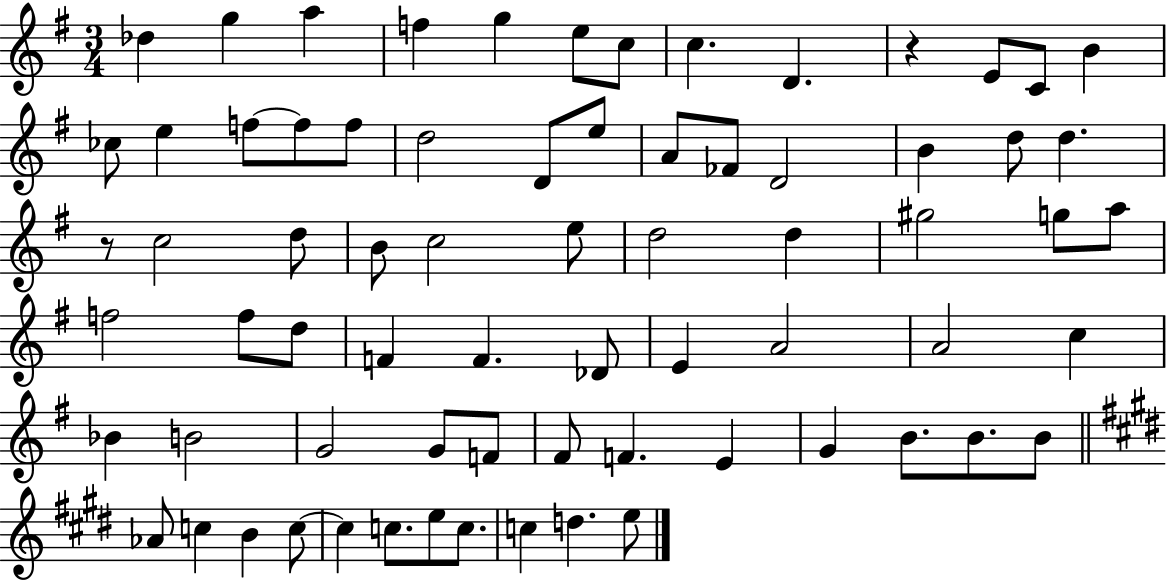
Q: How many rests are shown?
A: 2